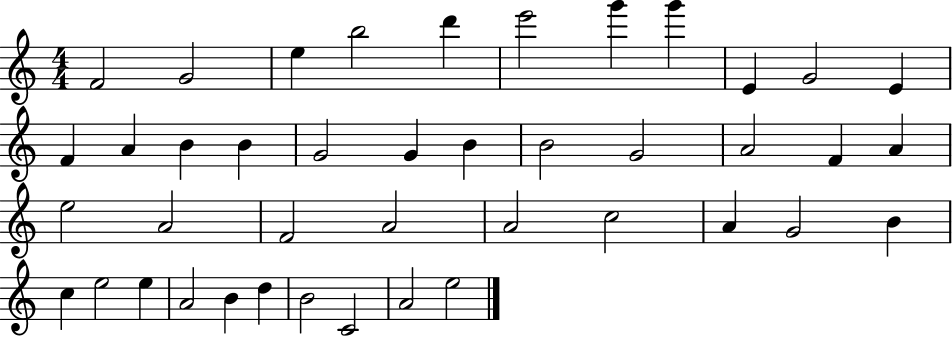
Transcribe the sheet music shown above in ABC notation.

X:1
T:
M:4/4
L:1/8
K:C
F4 G4 | e2 b4 d'2 | e'4 g'2 g'2 | E2 G4 E2 |
F2 A2 B2 B2 | G4 G2 B2 | B4 G4 | A4 F2 A2 |
e4 A4 | F4 A4 | A4 c4 | A2 G4 B2 |
c2 e4 e2 | A4 B2 d2 | B4 C4 | A4 e4 |]